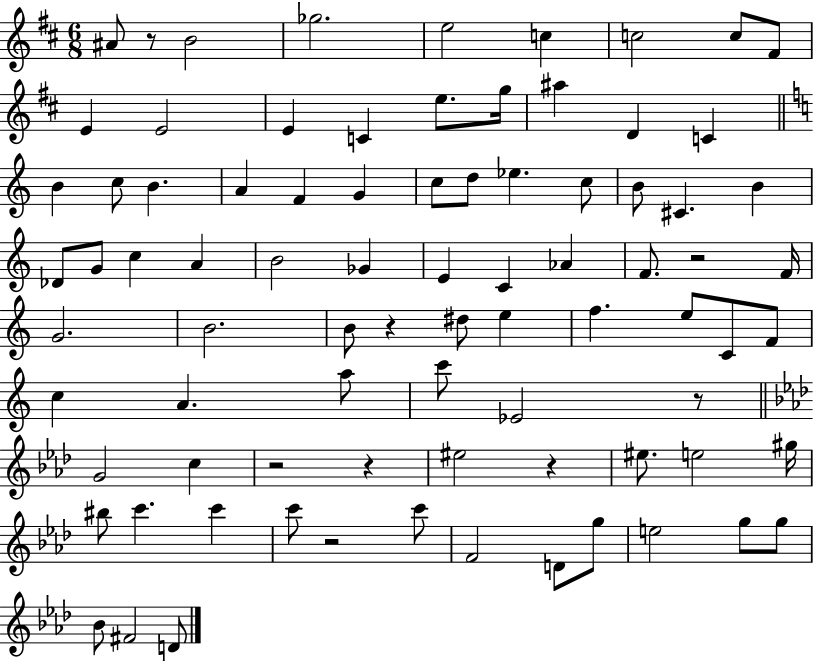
{
  \clef treble
  \numericTimeSignature
  \time 6/8
  \key d \major
  ais'8 r8 b'2 | ges''2. | e''2 c''4 | c''2 c''8 fis'8 | \break e'4 e'2 | e'4 c'4 e''8. g''16 | ais''4 d'4 c'4 | \bar "||" \break \key a \minor b'4 c''8 b'4. | a'4 f'4 g'4 | c''8 d''8 ees''4. c''8 | b'8 cis'4. b'4 | \break des'8 g'8 c''4 a'4 | b'2 ges'4 | e'4 c'4 aes'4 | f'8. r2 f'16 | \break g'2. | b'2. | b'8 r4 dis''8 e''4 | f''4. e''8 c'8 f'8 | \break c''4 a'4. a''8 | c'''8 ees'2 r8 | \bar "||" \break \key aes \major g'2 c''4 | r2 r4 | eis''2 r4 | eis''8. e''2 gis''16 | \break bis''8 c'''4. c'''4 | c'''8 r2 c'''8 | f'2 d'8 g''8 | e''2 g''8 g''8 | \break bes'8 fis'2 d'8 | \bar "|."
}